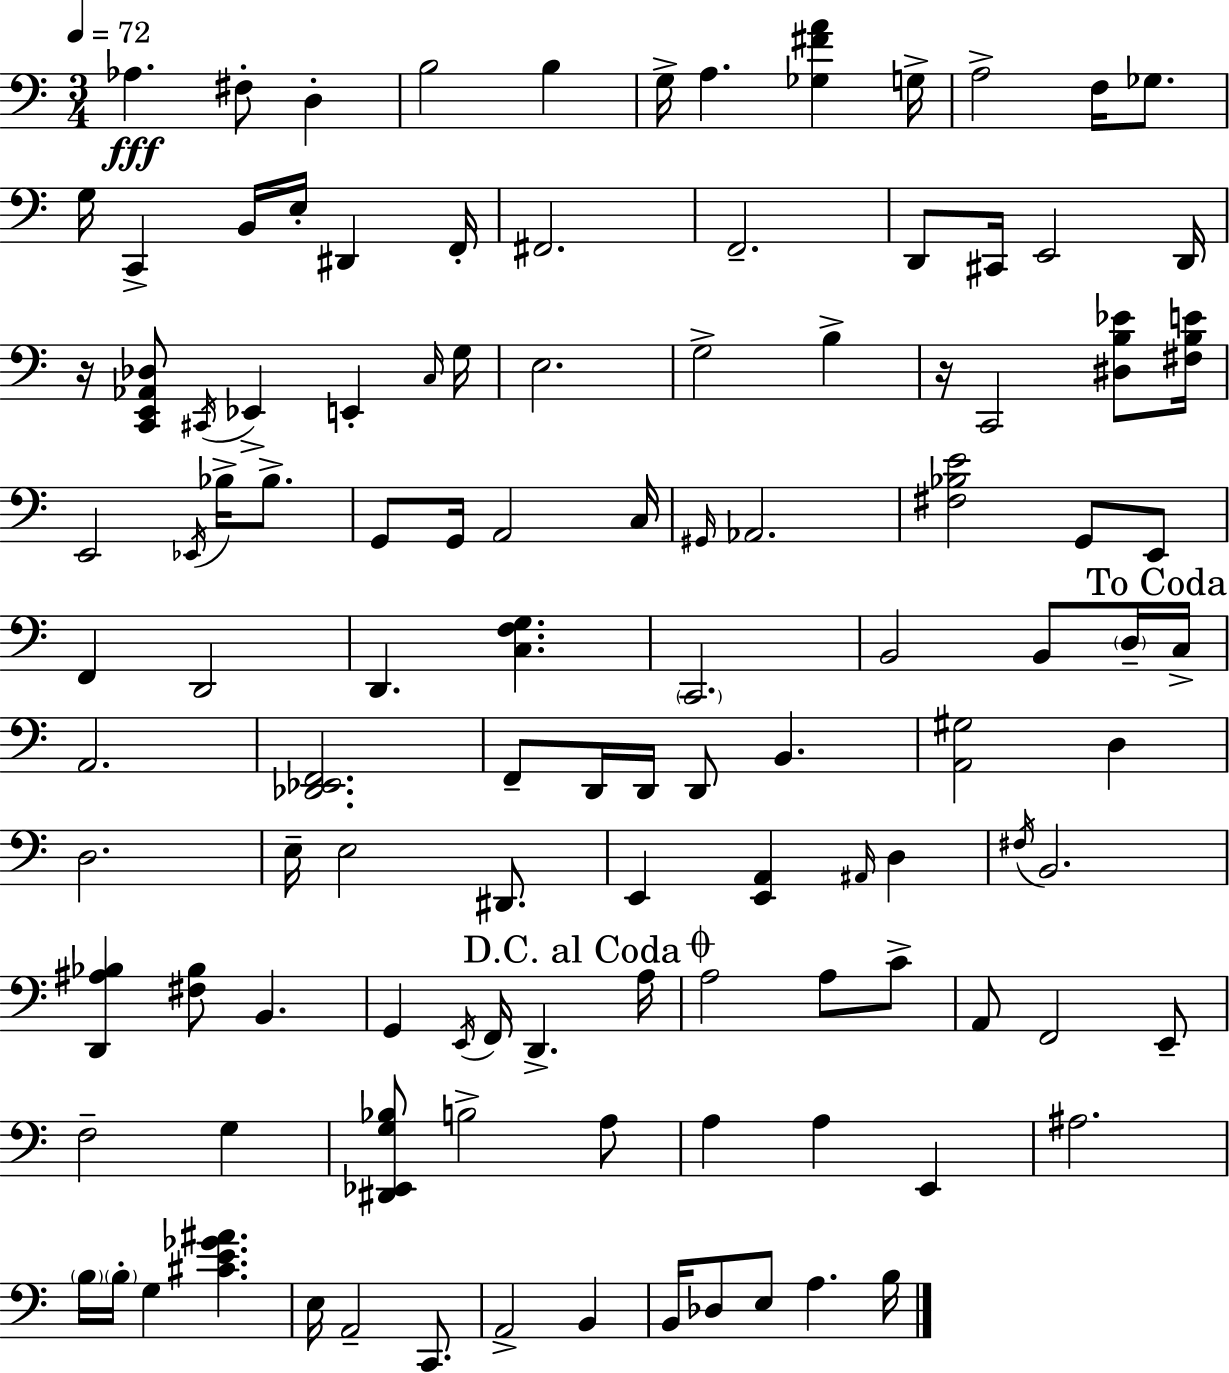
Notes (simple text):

Ab3/q. F#3/e D3/q B3/h B3/q G3/s A3/q. [Gb3,F#4,A4]/q G3/s A3/h F3/s Gb3/e. G3/s C2/q B2/s E3/s D#2/q F2/s F#2/h. F2/h. D2/e C#2/s E2/h D2/s R/s [C2,E2,Ab2,Db3]/e {C#2/s} Eb2/q E2/q {C3/s} G3/s E3/h. G3/h B3/q R/s C2/h [D#3,B3,Eb4]/e [F#3,B3,E4]/s E2/h {Eb2/s} Bb3/s Bb3/e. G2/e G2/s A2/h C3/s {G#2/s} Ab2/h. [F#3,Bb3,E4]/h G2/e E2/e F2/q D2/h D2/q. [C3,F3,G3]/q. C2/h. B2/h B2/e D3/s C3/s A2/h. [Db2,Eb2,F2]/h. F2/e D2/s D2/s D2/e B2/q. [A2,G#3]/h D3/q D3/h. E3/s E3/h D#2/e. E2/q [E2,A2]/q {A#2/s} D3/q {F#3/s} B2/h. [D2,A#3,Bb3]/q [F#3,Bb3]/e B2/q. G2/q {E2/s} F2/s D2/q. A3/s A3/h A3/e C4/e A2/e F2/h E2/e F3/h G3/q [D#2,Eb2,G3,Bb3]/e B3/h A3/e A3/q A3/q E2/q A#3/h. B3/s B3/s G3/q [C#4,E4,Gb4,A#4]/q. E3/s A2/h C2/e. A2/h B2/q B2/s Db3/e E3/e A3/q. B3/s